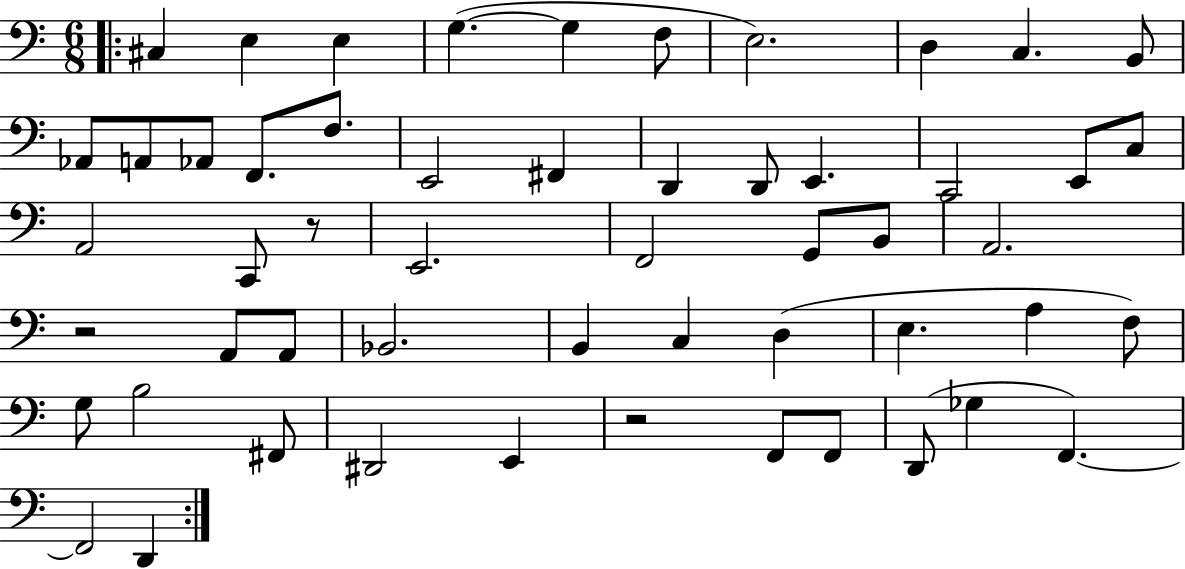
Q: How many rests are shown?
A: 3